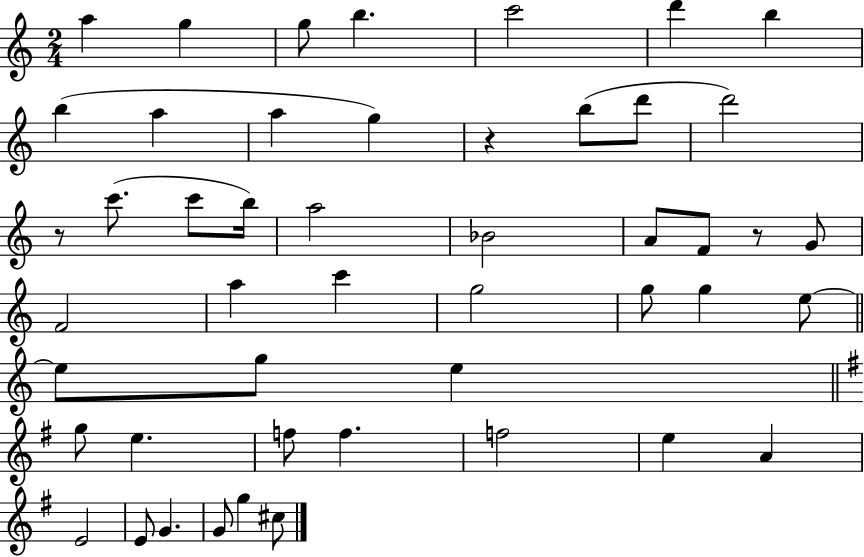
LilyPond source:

{
  \clef treble
  \numericTimeSignature
  \time 2/4
  \key c \major
  a''4 g''4 | g''8 b''4. | c'''2 | d'''4 b''4 | \break b''4( a''4 | a''4 g''4) | r4 b''8( d'''8 | d'''2) | \break r8 c'''8.( c'''8 b''16) | a''2 | bes'2 | a'8 f'8 r8 g'8 | \break f'2 | a''4 c'''4 | g''2 | g''8 g''4 e''8~ | \break \bar "||" \break \key c \major e''8 g''8 e''4 | \bar "||" \break \key e \minor g''8 e''4. | f''8 f''4. | f''2 | e''4 a'4 | \break e'2 | e'8 g'4. | g'8 g''4 cis''8 | \bar "|."
}